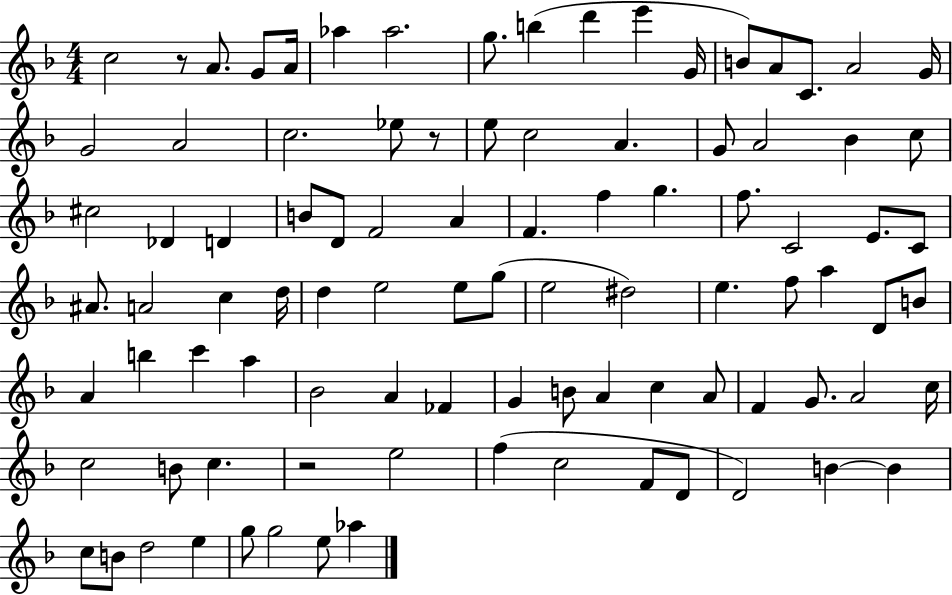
{
  \clef treble
  \numericTimeSignature
  \time 4/4
  \key f \major
  c''2 r8 a'8. g'8 a'16 | aes''4 aes''2. | g''8. b''4( d'''4 e'''4 g'16 | b'8) a'8 c'8. a'2 g'16 | \break g'2 a'2 | c''2. ees''8 r8 | e''8 c''2 a'4. | g'8 a'2 bes'4 c''8 | \break cis''2 des'4 d'4 | b'8 d'8 f'2 a'4 | f'4. f''4 g''4. | f''8. c'2 e'8. c'8 | \break ais'8. a'2 c''4 d''16 | d''4 e''2 e''8 g''8( | e''2 dis''2) | e''4. f''8 a''4 d'8 b'8 | \break a'4 b''4 c'''4 a''4 | bes'2 a'4 fes'4 | g'4 b'8 a'4 c''4 a'8 | f'4 g'8. a'2 c''16 | \break c''2 b'8 c''4. | r2 e''2 | f''4( c''2 f'8 d'8 | d'2) b'4~ b'4 | \break c''8 b'8 d''2 e''4 | g''8 g''2 e''8 aes''4 | \bar "|."
}